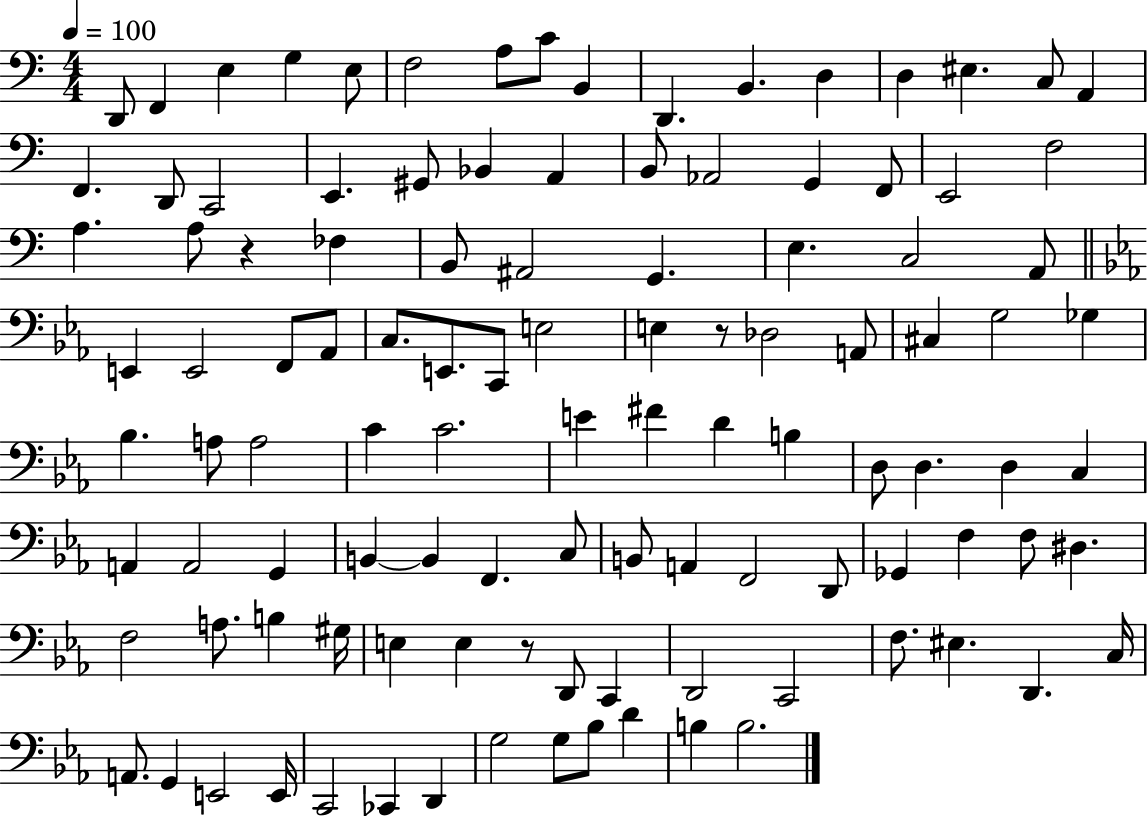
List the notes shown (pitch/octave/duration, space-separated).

D2/e F2/q E3/q G3/q E3/e F3/h A3/e C4/e B2/q D2/q. B2/q. D3/q D3/q E#3/q. C3/e A2/q F2/q. D2/e C2/h E2/q. G#2/e Bb2/q A2/q B2/e Ab2/h G2/q F2/e E2/h F3/h A3/q. A3/e R/q Fb3/q B2/e A#2/h G2/q. E3/q. C3/h A2/e E2/q E2/h F2/e Ab2/e C3/e. E2/e. C2/e E3/h E3/q R/e Db3/h A2/e C#3/q G3/h Gb3/q Bb3/q. A3/e A3/h C4/q C4/h. E4/q F#4/q D4/q B3/q D3/e D3/q. D3/q C3/q A2/q A2/h G2/q B2/q B2/q F2/q. C3/e B2/e A2/q F2/h D2/e Gb2/q F3/q F3/e D#3/q. F3/h A3/e. B3/q G#3/s E3/q E3/q R/e D2/e C2/q D2/h C2/h F3/e. E#3/q. D2/q. C3/s A2/e. G2/q E2/h E2/s C2/h Cb2/q D2/q G3/h G3/e Bb3/e D4/q B3/q B3/h.